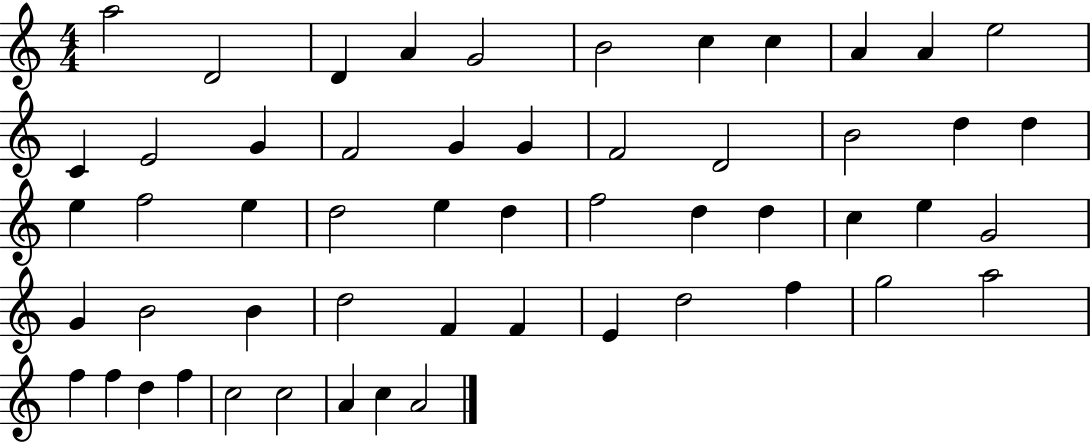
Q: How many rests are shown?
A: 0